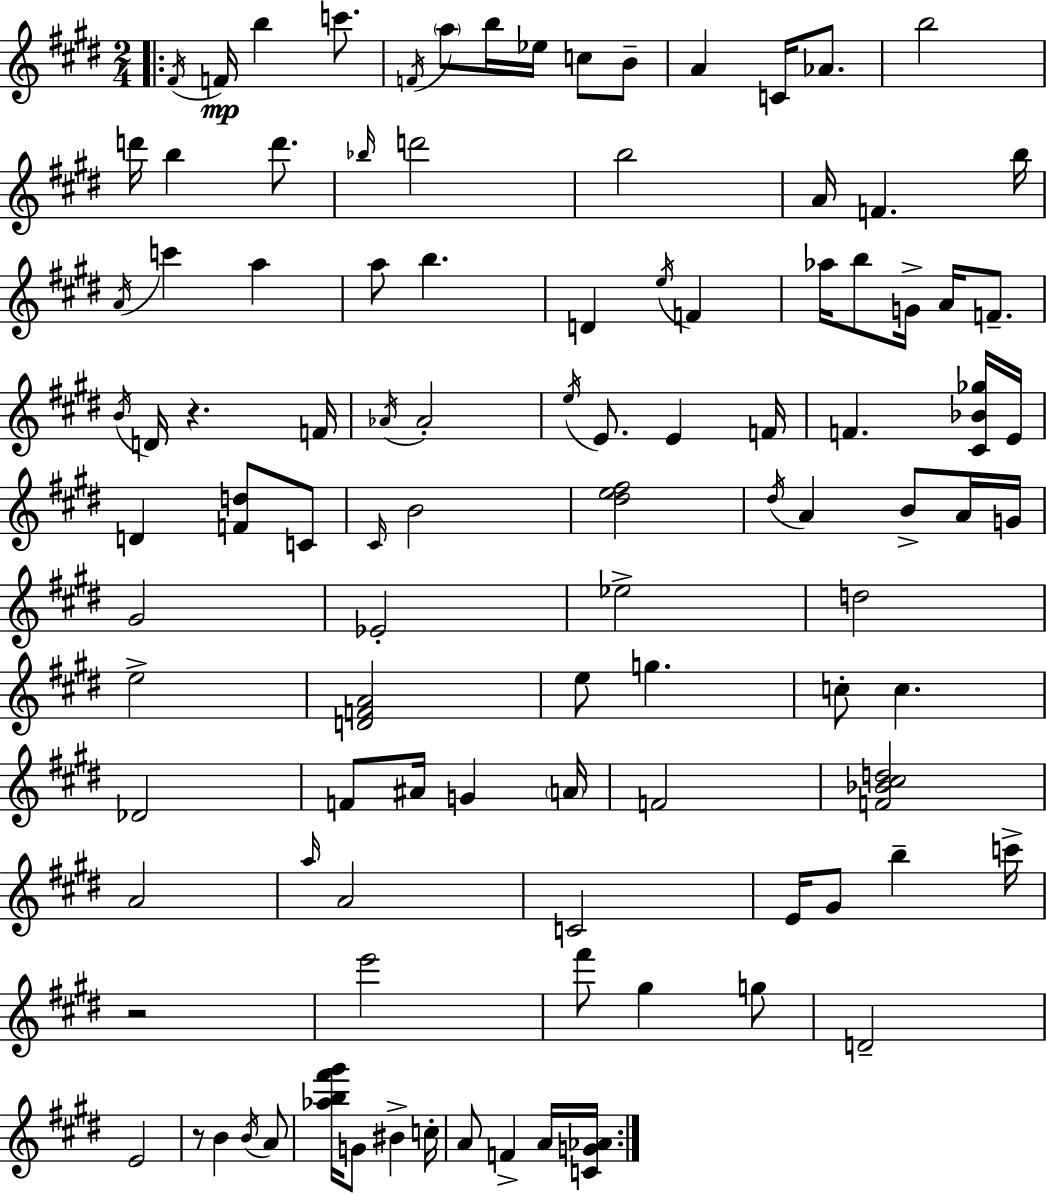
X:1
T:
M:2/4
L:1/8
K:E
|: {/F/2} !mp!=F/2 b2 =c'3/2 | {/=F/2} a b/2 _e/2 =c !tenuto!B | A2 =C/2 _A3/2 | b4 |
=d'/2 b2 =d'3/2 | {_b/2} =d'4 | b4 | A/2 =F3 b/2 |
{/A/2} =c'2 a2 | a b3 | =D2 {/e/2} =F2 | _a/2 b !accent!=G/2 =A/2 !tenuto!=F3/2 |
{/B/2} =D/2 z3 =F/2 | {/_A/2} ._A4 | {/e/2} E3/2 E2 =F/2 | =F3 [C_B_g]/2 E/2 |
=D2 [=F=d] =C | {C/2} B4 | [def]4 | {/d/2} A2 !accent!B A/2 =G/2 |
G4 | ._E4 | !accent!_e4 | =d4 |
!accent!e4 | [=D=FA]4 | e =g3 | .=c =c3 |
_D4 | =F ^A/2 =G2 =A/2 | =F4 | [=F_Bc=d]4 |
A4 | {a/2} A4 | =C4 | E/2 G !tenuto!b2 !accent!=c'/2 |
z4 | e'4 | f' g2 =g | !tenuto!=D4 |
E4 | z B2 {/B/2} A | [_abf'g']/2 =G !accent!^B2 .=c/2 | A !accent!=F2 A/2 [=C=G_A]/2 :|